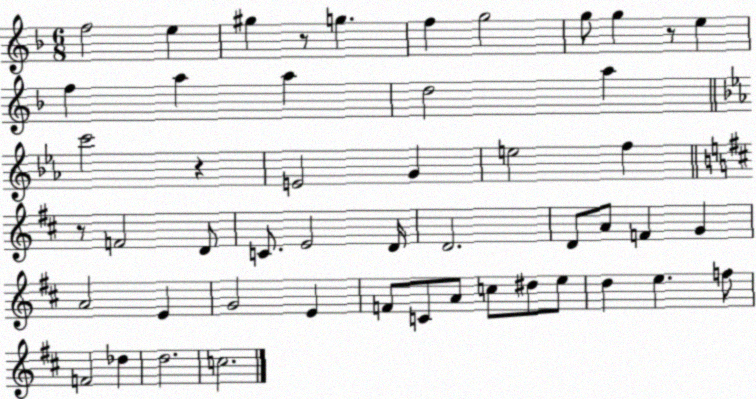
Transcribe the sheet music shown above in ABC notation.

X:1
T:
M:6/8
L:1/8
K:F
f4 e2 | ^g2 z =g3 | f2 g4 | g g2 z e2 |
f2 a2 a2 | d4 a2 ||
K:Cm
c'4 z2 | =E4 G2 | =e4 f2 ||
K:D
z =F4 D | =C3/2 E4 D/2 | D6 | D A =F2 G2 |
A4 E2 | G4 E2 | =F =C A =c ^d e | d2 e3 =f |
=F4 _d2 | d6 | =c6 |]